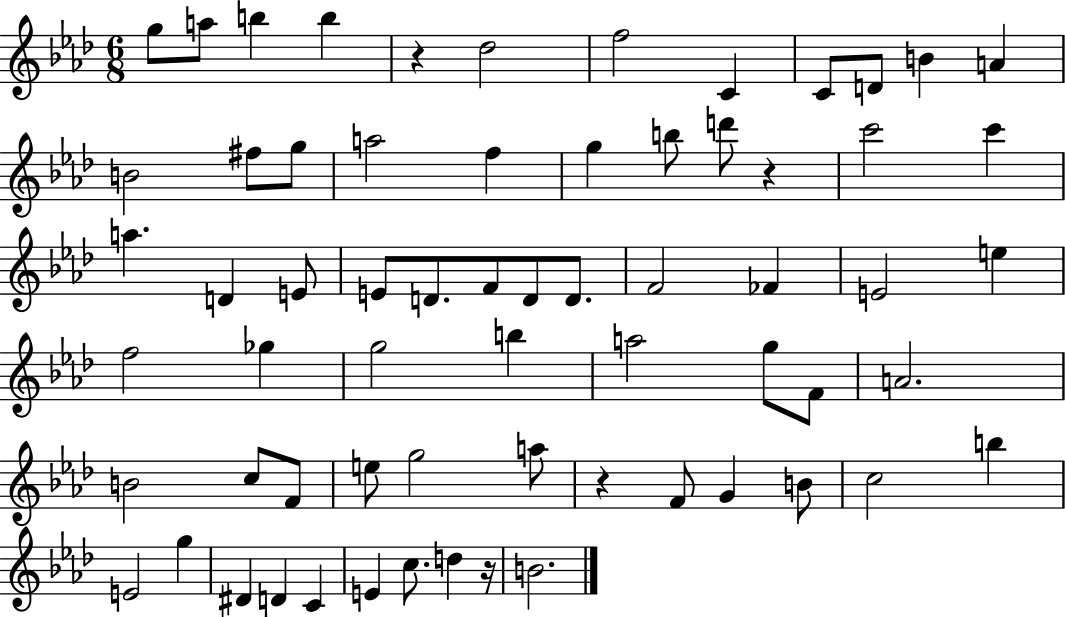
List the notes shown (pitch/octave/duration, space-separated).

G5/e A5/e B5/q B5/q R/q Db5/h F5/h C4/q C4/e D4/e B4/q A4/q B4/h F#5/e G5/e A5/h F5/q G5/q B5/e D6/e R/q C6/h C6/q A5/q. D4/q E4/e E4/e D4/e. F4/e D4/e D4/e. F4/h Fb4/q E4/h E5/q F5/h Gb5/q G5/h B5/q A5/h G5/e F4/e A4/h. B4/h C5/e F4/e E5/e G5/h A5/e R/q F4/e G4/q B4/e C5/h B5/q E4/h G5/q D#4/q D4/q C4/q E4/q C5/e. D5/q R/s B4/h.